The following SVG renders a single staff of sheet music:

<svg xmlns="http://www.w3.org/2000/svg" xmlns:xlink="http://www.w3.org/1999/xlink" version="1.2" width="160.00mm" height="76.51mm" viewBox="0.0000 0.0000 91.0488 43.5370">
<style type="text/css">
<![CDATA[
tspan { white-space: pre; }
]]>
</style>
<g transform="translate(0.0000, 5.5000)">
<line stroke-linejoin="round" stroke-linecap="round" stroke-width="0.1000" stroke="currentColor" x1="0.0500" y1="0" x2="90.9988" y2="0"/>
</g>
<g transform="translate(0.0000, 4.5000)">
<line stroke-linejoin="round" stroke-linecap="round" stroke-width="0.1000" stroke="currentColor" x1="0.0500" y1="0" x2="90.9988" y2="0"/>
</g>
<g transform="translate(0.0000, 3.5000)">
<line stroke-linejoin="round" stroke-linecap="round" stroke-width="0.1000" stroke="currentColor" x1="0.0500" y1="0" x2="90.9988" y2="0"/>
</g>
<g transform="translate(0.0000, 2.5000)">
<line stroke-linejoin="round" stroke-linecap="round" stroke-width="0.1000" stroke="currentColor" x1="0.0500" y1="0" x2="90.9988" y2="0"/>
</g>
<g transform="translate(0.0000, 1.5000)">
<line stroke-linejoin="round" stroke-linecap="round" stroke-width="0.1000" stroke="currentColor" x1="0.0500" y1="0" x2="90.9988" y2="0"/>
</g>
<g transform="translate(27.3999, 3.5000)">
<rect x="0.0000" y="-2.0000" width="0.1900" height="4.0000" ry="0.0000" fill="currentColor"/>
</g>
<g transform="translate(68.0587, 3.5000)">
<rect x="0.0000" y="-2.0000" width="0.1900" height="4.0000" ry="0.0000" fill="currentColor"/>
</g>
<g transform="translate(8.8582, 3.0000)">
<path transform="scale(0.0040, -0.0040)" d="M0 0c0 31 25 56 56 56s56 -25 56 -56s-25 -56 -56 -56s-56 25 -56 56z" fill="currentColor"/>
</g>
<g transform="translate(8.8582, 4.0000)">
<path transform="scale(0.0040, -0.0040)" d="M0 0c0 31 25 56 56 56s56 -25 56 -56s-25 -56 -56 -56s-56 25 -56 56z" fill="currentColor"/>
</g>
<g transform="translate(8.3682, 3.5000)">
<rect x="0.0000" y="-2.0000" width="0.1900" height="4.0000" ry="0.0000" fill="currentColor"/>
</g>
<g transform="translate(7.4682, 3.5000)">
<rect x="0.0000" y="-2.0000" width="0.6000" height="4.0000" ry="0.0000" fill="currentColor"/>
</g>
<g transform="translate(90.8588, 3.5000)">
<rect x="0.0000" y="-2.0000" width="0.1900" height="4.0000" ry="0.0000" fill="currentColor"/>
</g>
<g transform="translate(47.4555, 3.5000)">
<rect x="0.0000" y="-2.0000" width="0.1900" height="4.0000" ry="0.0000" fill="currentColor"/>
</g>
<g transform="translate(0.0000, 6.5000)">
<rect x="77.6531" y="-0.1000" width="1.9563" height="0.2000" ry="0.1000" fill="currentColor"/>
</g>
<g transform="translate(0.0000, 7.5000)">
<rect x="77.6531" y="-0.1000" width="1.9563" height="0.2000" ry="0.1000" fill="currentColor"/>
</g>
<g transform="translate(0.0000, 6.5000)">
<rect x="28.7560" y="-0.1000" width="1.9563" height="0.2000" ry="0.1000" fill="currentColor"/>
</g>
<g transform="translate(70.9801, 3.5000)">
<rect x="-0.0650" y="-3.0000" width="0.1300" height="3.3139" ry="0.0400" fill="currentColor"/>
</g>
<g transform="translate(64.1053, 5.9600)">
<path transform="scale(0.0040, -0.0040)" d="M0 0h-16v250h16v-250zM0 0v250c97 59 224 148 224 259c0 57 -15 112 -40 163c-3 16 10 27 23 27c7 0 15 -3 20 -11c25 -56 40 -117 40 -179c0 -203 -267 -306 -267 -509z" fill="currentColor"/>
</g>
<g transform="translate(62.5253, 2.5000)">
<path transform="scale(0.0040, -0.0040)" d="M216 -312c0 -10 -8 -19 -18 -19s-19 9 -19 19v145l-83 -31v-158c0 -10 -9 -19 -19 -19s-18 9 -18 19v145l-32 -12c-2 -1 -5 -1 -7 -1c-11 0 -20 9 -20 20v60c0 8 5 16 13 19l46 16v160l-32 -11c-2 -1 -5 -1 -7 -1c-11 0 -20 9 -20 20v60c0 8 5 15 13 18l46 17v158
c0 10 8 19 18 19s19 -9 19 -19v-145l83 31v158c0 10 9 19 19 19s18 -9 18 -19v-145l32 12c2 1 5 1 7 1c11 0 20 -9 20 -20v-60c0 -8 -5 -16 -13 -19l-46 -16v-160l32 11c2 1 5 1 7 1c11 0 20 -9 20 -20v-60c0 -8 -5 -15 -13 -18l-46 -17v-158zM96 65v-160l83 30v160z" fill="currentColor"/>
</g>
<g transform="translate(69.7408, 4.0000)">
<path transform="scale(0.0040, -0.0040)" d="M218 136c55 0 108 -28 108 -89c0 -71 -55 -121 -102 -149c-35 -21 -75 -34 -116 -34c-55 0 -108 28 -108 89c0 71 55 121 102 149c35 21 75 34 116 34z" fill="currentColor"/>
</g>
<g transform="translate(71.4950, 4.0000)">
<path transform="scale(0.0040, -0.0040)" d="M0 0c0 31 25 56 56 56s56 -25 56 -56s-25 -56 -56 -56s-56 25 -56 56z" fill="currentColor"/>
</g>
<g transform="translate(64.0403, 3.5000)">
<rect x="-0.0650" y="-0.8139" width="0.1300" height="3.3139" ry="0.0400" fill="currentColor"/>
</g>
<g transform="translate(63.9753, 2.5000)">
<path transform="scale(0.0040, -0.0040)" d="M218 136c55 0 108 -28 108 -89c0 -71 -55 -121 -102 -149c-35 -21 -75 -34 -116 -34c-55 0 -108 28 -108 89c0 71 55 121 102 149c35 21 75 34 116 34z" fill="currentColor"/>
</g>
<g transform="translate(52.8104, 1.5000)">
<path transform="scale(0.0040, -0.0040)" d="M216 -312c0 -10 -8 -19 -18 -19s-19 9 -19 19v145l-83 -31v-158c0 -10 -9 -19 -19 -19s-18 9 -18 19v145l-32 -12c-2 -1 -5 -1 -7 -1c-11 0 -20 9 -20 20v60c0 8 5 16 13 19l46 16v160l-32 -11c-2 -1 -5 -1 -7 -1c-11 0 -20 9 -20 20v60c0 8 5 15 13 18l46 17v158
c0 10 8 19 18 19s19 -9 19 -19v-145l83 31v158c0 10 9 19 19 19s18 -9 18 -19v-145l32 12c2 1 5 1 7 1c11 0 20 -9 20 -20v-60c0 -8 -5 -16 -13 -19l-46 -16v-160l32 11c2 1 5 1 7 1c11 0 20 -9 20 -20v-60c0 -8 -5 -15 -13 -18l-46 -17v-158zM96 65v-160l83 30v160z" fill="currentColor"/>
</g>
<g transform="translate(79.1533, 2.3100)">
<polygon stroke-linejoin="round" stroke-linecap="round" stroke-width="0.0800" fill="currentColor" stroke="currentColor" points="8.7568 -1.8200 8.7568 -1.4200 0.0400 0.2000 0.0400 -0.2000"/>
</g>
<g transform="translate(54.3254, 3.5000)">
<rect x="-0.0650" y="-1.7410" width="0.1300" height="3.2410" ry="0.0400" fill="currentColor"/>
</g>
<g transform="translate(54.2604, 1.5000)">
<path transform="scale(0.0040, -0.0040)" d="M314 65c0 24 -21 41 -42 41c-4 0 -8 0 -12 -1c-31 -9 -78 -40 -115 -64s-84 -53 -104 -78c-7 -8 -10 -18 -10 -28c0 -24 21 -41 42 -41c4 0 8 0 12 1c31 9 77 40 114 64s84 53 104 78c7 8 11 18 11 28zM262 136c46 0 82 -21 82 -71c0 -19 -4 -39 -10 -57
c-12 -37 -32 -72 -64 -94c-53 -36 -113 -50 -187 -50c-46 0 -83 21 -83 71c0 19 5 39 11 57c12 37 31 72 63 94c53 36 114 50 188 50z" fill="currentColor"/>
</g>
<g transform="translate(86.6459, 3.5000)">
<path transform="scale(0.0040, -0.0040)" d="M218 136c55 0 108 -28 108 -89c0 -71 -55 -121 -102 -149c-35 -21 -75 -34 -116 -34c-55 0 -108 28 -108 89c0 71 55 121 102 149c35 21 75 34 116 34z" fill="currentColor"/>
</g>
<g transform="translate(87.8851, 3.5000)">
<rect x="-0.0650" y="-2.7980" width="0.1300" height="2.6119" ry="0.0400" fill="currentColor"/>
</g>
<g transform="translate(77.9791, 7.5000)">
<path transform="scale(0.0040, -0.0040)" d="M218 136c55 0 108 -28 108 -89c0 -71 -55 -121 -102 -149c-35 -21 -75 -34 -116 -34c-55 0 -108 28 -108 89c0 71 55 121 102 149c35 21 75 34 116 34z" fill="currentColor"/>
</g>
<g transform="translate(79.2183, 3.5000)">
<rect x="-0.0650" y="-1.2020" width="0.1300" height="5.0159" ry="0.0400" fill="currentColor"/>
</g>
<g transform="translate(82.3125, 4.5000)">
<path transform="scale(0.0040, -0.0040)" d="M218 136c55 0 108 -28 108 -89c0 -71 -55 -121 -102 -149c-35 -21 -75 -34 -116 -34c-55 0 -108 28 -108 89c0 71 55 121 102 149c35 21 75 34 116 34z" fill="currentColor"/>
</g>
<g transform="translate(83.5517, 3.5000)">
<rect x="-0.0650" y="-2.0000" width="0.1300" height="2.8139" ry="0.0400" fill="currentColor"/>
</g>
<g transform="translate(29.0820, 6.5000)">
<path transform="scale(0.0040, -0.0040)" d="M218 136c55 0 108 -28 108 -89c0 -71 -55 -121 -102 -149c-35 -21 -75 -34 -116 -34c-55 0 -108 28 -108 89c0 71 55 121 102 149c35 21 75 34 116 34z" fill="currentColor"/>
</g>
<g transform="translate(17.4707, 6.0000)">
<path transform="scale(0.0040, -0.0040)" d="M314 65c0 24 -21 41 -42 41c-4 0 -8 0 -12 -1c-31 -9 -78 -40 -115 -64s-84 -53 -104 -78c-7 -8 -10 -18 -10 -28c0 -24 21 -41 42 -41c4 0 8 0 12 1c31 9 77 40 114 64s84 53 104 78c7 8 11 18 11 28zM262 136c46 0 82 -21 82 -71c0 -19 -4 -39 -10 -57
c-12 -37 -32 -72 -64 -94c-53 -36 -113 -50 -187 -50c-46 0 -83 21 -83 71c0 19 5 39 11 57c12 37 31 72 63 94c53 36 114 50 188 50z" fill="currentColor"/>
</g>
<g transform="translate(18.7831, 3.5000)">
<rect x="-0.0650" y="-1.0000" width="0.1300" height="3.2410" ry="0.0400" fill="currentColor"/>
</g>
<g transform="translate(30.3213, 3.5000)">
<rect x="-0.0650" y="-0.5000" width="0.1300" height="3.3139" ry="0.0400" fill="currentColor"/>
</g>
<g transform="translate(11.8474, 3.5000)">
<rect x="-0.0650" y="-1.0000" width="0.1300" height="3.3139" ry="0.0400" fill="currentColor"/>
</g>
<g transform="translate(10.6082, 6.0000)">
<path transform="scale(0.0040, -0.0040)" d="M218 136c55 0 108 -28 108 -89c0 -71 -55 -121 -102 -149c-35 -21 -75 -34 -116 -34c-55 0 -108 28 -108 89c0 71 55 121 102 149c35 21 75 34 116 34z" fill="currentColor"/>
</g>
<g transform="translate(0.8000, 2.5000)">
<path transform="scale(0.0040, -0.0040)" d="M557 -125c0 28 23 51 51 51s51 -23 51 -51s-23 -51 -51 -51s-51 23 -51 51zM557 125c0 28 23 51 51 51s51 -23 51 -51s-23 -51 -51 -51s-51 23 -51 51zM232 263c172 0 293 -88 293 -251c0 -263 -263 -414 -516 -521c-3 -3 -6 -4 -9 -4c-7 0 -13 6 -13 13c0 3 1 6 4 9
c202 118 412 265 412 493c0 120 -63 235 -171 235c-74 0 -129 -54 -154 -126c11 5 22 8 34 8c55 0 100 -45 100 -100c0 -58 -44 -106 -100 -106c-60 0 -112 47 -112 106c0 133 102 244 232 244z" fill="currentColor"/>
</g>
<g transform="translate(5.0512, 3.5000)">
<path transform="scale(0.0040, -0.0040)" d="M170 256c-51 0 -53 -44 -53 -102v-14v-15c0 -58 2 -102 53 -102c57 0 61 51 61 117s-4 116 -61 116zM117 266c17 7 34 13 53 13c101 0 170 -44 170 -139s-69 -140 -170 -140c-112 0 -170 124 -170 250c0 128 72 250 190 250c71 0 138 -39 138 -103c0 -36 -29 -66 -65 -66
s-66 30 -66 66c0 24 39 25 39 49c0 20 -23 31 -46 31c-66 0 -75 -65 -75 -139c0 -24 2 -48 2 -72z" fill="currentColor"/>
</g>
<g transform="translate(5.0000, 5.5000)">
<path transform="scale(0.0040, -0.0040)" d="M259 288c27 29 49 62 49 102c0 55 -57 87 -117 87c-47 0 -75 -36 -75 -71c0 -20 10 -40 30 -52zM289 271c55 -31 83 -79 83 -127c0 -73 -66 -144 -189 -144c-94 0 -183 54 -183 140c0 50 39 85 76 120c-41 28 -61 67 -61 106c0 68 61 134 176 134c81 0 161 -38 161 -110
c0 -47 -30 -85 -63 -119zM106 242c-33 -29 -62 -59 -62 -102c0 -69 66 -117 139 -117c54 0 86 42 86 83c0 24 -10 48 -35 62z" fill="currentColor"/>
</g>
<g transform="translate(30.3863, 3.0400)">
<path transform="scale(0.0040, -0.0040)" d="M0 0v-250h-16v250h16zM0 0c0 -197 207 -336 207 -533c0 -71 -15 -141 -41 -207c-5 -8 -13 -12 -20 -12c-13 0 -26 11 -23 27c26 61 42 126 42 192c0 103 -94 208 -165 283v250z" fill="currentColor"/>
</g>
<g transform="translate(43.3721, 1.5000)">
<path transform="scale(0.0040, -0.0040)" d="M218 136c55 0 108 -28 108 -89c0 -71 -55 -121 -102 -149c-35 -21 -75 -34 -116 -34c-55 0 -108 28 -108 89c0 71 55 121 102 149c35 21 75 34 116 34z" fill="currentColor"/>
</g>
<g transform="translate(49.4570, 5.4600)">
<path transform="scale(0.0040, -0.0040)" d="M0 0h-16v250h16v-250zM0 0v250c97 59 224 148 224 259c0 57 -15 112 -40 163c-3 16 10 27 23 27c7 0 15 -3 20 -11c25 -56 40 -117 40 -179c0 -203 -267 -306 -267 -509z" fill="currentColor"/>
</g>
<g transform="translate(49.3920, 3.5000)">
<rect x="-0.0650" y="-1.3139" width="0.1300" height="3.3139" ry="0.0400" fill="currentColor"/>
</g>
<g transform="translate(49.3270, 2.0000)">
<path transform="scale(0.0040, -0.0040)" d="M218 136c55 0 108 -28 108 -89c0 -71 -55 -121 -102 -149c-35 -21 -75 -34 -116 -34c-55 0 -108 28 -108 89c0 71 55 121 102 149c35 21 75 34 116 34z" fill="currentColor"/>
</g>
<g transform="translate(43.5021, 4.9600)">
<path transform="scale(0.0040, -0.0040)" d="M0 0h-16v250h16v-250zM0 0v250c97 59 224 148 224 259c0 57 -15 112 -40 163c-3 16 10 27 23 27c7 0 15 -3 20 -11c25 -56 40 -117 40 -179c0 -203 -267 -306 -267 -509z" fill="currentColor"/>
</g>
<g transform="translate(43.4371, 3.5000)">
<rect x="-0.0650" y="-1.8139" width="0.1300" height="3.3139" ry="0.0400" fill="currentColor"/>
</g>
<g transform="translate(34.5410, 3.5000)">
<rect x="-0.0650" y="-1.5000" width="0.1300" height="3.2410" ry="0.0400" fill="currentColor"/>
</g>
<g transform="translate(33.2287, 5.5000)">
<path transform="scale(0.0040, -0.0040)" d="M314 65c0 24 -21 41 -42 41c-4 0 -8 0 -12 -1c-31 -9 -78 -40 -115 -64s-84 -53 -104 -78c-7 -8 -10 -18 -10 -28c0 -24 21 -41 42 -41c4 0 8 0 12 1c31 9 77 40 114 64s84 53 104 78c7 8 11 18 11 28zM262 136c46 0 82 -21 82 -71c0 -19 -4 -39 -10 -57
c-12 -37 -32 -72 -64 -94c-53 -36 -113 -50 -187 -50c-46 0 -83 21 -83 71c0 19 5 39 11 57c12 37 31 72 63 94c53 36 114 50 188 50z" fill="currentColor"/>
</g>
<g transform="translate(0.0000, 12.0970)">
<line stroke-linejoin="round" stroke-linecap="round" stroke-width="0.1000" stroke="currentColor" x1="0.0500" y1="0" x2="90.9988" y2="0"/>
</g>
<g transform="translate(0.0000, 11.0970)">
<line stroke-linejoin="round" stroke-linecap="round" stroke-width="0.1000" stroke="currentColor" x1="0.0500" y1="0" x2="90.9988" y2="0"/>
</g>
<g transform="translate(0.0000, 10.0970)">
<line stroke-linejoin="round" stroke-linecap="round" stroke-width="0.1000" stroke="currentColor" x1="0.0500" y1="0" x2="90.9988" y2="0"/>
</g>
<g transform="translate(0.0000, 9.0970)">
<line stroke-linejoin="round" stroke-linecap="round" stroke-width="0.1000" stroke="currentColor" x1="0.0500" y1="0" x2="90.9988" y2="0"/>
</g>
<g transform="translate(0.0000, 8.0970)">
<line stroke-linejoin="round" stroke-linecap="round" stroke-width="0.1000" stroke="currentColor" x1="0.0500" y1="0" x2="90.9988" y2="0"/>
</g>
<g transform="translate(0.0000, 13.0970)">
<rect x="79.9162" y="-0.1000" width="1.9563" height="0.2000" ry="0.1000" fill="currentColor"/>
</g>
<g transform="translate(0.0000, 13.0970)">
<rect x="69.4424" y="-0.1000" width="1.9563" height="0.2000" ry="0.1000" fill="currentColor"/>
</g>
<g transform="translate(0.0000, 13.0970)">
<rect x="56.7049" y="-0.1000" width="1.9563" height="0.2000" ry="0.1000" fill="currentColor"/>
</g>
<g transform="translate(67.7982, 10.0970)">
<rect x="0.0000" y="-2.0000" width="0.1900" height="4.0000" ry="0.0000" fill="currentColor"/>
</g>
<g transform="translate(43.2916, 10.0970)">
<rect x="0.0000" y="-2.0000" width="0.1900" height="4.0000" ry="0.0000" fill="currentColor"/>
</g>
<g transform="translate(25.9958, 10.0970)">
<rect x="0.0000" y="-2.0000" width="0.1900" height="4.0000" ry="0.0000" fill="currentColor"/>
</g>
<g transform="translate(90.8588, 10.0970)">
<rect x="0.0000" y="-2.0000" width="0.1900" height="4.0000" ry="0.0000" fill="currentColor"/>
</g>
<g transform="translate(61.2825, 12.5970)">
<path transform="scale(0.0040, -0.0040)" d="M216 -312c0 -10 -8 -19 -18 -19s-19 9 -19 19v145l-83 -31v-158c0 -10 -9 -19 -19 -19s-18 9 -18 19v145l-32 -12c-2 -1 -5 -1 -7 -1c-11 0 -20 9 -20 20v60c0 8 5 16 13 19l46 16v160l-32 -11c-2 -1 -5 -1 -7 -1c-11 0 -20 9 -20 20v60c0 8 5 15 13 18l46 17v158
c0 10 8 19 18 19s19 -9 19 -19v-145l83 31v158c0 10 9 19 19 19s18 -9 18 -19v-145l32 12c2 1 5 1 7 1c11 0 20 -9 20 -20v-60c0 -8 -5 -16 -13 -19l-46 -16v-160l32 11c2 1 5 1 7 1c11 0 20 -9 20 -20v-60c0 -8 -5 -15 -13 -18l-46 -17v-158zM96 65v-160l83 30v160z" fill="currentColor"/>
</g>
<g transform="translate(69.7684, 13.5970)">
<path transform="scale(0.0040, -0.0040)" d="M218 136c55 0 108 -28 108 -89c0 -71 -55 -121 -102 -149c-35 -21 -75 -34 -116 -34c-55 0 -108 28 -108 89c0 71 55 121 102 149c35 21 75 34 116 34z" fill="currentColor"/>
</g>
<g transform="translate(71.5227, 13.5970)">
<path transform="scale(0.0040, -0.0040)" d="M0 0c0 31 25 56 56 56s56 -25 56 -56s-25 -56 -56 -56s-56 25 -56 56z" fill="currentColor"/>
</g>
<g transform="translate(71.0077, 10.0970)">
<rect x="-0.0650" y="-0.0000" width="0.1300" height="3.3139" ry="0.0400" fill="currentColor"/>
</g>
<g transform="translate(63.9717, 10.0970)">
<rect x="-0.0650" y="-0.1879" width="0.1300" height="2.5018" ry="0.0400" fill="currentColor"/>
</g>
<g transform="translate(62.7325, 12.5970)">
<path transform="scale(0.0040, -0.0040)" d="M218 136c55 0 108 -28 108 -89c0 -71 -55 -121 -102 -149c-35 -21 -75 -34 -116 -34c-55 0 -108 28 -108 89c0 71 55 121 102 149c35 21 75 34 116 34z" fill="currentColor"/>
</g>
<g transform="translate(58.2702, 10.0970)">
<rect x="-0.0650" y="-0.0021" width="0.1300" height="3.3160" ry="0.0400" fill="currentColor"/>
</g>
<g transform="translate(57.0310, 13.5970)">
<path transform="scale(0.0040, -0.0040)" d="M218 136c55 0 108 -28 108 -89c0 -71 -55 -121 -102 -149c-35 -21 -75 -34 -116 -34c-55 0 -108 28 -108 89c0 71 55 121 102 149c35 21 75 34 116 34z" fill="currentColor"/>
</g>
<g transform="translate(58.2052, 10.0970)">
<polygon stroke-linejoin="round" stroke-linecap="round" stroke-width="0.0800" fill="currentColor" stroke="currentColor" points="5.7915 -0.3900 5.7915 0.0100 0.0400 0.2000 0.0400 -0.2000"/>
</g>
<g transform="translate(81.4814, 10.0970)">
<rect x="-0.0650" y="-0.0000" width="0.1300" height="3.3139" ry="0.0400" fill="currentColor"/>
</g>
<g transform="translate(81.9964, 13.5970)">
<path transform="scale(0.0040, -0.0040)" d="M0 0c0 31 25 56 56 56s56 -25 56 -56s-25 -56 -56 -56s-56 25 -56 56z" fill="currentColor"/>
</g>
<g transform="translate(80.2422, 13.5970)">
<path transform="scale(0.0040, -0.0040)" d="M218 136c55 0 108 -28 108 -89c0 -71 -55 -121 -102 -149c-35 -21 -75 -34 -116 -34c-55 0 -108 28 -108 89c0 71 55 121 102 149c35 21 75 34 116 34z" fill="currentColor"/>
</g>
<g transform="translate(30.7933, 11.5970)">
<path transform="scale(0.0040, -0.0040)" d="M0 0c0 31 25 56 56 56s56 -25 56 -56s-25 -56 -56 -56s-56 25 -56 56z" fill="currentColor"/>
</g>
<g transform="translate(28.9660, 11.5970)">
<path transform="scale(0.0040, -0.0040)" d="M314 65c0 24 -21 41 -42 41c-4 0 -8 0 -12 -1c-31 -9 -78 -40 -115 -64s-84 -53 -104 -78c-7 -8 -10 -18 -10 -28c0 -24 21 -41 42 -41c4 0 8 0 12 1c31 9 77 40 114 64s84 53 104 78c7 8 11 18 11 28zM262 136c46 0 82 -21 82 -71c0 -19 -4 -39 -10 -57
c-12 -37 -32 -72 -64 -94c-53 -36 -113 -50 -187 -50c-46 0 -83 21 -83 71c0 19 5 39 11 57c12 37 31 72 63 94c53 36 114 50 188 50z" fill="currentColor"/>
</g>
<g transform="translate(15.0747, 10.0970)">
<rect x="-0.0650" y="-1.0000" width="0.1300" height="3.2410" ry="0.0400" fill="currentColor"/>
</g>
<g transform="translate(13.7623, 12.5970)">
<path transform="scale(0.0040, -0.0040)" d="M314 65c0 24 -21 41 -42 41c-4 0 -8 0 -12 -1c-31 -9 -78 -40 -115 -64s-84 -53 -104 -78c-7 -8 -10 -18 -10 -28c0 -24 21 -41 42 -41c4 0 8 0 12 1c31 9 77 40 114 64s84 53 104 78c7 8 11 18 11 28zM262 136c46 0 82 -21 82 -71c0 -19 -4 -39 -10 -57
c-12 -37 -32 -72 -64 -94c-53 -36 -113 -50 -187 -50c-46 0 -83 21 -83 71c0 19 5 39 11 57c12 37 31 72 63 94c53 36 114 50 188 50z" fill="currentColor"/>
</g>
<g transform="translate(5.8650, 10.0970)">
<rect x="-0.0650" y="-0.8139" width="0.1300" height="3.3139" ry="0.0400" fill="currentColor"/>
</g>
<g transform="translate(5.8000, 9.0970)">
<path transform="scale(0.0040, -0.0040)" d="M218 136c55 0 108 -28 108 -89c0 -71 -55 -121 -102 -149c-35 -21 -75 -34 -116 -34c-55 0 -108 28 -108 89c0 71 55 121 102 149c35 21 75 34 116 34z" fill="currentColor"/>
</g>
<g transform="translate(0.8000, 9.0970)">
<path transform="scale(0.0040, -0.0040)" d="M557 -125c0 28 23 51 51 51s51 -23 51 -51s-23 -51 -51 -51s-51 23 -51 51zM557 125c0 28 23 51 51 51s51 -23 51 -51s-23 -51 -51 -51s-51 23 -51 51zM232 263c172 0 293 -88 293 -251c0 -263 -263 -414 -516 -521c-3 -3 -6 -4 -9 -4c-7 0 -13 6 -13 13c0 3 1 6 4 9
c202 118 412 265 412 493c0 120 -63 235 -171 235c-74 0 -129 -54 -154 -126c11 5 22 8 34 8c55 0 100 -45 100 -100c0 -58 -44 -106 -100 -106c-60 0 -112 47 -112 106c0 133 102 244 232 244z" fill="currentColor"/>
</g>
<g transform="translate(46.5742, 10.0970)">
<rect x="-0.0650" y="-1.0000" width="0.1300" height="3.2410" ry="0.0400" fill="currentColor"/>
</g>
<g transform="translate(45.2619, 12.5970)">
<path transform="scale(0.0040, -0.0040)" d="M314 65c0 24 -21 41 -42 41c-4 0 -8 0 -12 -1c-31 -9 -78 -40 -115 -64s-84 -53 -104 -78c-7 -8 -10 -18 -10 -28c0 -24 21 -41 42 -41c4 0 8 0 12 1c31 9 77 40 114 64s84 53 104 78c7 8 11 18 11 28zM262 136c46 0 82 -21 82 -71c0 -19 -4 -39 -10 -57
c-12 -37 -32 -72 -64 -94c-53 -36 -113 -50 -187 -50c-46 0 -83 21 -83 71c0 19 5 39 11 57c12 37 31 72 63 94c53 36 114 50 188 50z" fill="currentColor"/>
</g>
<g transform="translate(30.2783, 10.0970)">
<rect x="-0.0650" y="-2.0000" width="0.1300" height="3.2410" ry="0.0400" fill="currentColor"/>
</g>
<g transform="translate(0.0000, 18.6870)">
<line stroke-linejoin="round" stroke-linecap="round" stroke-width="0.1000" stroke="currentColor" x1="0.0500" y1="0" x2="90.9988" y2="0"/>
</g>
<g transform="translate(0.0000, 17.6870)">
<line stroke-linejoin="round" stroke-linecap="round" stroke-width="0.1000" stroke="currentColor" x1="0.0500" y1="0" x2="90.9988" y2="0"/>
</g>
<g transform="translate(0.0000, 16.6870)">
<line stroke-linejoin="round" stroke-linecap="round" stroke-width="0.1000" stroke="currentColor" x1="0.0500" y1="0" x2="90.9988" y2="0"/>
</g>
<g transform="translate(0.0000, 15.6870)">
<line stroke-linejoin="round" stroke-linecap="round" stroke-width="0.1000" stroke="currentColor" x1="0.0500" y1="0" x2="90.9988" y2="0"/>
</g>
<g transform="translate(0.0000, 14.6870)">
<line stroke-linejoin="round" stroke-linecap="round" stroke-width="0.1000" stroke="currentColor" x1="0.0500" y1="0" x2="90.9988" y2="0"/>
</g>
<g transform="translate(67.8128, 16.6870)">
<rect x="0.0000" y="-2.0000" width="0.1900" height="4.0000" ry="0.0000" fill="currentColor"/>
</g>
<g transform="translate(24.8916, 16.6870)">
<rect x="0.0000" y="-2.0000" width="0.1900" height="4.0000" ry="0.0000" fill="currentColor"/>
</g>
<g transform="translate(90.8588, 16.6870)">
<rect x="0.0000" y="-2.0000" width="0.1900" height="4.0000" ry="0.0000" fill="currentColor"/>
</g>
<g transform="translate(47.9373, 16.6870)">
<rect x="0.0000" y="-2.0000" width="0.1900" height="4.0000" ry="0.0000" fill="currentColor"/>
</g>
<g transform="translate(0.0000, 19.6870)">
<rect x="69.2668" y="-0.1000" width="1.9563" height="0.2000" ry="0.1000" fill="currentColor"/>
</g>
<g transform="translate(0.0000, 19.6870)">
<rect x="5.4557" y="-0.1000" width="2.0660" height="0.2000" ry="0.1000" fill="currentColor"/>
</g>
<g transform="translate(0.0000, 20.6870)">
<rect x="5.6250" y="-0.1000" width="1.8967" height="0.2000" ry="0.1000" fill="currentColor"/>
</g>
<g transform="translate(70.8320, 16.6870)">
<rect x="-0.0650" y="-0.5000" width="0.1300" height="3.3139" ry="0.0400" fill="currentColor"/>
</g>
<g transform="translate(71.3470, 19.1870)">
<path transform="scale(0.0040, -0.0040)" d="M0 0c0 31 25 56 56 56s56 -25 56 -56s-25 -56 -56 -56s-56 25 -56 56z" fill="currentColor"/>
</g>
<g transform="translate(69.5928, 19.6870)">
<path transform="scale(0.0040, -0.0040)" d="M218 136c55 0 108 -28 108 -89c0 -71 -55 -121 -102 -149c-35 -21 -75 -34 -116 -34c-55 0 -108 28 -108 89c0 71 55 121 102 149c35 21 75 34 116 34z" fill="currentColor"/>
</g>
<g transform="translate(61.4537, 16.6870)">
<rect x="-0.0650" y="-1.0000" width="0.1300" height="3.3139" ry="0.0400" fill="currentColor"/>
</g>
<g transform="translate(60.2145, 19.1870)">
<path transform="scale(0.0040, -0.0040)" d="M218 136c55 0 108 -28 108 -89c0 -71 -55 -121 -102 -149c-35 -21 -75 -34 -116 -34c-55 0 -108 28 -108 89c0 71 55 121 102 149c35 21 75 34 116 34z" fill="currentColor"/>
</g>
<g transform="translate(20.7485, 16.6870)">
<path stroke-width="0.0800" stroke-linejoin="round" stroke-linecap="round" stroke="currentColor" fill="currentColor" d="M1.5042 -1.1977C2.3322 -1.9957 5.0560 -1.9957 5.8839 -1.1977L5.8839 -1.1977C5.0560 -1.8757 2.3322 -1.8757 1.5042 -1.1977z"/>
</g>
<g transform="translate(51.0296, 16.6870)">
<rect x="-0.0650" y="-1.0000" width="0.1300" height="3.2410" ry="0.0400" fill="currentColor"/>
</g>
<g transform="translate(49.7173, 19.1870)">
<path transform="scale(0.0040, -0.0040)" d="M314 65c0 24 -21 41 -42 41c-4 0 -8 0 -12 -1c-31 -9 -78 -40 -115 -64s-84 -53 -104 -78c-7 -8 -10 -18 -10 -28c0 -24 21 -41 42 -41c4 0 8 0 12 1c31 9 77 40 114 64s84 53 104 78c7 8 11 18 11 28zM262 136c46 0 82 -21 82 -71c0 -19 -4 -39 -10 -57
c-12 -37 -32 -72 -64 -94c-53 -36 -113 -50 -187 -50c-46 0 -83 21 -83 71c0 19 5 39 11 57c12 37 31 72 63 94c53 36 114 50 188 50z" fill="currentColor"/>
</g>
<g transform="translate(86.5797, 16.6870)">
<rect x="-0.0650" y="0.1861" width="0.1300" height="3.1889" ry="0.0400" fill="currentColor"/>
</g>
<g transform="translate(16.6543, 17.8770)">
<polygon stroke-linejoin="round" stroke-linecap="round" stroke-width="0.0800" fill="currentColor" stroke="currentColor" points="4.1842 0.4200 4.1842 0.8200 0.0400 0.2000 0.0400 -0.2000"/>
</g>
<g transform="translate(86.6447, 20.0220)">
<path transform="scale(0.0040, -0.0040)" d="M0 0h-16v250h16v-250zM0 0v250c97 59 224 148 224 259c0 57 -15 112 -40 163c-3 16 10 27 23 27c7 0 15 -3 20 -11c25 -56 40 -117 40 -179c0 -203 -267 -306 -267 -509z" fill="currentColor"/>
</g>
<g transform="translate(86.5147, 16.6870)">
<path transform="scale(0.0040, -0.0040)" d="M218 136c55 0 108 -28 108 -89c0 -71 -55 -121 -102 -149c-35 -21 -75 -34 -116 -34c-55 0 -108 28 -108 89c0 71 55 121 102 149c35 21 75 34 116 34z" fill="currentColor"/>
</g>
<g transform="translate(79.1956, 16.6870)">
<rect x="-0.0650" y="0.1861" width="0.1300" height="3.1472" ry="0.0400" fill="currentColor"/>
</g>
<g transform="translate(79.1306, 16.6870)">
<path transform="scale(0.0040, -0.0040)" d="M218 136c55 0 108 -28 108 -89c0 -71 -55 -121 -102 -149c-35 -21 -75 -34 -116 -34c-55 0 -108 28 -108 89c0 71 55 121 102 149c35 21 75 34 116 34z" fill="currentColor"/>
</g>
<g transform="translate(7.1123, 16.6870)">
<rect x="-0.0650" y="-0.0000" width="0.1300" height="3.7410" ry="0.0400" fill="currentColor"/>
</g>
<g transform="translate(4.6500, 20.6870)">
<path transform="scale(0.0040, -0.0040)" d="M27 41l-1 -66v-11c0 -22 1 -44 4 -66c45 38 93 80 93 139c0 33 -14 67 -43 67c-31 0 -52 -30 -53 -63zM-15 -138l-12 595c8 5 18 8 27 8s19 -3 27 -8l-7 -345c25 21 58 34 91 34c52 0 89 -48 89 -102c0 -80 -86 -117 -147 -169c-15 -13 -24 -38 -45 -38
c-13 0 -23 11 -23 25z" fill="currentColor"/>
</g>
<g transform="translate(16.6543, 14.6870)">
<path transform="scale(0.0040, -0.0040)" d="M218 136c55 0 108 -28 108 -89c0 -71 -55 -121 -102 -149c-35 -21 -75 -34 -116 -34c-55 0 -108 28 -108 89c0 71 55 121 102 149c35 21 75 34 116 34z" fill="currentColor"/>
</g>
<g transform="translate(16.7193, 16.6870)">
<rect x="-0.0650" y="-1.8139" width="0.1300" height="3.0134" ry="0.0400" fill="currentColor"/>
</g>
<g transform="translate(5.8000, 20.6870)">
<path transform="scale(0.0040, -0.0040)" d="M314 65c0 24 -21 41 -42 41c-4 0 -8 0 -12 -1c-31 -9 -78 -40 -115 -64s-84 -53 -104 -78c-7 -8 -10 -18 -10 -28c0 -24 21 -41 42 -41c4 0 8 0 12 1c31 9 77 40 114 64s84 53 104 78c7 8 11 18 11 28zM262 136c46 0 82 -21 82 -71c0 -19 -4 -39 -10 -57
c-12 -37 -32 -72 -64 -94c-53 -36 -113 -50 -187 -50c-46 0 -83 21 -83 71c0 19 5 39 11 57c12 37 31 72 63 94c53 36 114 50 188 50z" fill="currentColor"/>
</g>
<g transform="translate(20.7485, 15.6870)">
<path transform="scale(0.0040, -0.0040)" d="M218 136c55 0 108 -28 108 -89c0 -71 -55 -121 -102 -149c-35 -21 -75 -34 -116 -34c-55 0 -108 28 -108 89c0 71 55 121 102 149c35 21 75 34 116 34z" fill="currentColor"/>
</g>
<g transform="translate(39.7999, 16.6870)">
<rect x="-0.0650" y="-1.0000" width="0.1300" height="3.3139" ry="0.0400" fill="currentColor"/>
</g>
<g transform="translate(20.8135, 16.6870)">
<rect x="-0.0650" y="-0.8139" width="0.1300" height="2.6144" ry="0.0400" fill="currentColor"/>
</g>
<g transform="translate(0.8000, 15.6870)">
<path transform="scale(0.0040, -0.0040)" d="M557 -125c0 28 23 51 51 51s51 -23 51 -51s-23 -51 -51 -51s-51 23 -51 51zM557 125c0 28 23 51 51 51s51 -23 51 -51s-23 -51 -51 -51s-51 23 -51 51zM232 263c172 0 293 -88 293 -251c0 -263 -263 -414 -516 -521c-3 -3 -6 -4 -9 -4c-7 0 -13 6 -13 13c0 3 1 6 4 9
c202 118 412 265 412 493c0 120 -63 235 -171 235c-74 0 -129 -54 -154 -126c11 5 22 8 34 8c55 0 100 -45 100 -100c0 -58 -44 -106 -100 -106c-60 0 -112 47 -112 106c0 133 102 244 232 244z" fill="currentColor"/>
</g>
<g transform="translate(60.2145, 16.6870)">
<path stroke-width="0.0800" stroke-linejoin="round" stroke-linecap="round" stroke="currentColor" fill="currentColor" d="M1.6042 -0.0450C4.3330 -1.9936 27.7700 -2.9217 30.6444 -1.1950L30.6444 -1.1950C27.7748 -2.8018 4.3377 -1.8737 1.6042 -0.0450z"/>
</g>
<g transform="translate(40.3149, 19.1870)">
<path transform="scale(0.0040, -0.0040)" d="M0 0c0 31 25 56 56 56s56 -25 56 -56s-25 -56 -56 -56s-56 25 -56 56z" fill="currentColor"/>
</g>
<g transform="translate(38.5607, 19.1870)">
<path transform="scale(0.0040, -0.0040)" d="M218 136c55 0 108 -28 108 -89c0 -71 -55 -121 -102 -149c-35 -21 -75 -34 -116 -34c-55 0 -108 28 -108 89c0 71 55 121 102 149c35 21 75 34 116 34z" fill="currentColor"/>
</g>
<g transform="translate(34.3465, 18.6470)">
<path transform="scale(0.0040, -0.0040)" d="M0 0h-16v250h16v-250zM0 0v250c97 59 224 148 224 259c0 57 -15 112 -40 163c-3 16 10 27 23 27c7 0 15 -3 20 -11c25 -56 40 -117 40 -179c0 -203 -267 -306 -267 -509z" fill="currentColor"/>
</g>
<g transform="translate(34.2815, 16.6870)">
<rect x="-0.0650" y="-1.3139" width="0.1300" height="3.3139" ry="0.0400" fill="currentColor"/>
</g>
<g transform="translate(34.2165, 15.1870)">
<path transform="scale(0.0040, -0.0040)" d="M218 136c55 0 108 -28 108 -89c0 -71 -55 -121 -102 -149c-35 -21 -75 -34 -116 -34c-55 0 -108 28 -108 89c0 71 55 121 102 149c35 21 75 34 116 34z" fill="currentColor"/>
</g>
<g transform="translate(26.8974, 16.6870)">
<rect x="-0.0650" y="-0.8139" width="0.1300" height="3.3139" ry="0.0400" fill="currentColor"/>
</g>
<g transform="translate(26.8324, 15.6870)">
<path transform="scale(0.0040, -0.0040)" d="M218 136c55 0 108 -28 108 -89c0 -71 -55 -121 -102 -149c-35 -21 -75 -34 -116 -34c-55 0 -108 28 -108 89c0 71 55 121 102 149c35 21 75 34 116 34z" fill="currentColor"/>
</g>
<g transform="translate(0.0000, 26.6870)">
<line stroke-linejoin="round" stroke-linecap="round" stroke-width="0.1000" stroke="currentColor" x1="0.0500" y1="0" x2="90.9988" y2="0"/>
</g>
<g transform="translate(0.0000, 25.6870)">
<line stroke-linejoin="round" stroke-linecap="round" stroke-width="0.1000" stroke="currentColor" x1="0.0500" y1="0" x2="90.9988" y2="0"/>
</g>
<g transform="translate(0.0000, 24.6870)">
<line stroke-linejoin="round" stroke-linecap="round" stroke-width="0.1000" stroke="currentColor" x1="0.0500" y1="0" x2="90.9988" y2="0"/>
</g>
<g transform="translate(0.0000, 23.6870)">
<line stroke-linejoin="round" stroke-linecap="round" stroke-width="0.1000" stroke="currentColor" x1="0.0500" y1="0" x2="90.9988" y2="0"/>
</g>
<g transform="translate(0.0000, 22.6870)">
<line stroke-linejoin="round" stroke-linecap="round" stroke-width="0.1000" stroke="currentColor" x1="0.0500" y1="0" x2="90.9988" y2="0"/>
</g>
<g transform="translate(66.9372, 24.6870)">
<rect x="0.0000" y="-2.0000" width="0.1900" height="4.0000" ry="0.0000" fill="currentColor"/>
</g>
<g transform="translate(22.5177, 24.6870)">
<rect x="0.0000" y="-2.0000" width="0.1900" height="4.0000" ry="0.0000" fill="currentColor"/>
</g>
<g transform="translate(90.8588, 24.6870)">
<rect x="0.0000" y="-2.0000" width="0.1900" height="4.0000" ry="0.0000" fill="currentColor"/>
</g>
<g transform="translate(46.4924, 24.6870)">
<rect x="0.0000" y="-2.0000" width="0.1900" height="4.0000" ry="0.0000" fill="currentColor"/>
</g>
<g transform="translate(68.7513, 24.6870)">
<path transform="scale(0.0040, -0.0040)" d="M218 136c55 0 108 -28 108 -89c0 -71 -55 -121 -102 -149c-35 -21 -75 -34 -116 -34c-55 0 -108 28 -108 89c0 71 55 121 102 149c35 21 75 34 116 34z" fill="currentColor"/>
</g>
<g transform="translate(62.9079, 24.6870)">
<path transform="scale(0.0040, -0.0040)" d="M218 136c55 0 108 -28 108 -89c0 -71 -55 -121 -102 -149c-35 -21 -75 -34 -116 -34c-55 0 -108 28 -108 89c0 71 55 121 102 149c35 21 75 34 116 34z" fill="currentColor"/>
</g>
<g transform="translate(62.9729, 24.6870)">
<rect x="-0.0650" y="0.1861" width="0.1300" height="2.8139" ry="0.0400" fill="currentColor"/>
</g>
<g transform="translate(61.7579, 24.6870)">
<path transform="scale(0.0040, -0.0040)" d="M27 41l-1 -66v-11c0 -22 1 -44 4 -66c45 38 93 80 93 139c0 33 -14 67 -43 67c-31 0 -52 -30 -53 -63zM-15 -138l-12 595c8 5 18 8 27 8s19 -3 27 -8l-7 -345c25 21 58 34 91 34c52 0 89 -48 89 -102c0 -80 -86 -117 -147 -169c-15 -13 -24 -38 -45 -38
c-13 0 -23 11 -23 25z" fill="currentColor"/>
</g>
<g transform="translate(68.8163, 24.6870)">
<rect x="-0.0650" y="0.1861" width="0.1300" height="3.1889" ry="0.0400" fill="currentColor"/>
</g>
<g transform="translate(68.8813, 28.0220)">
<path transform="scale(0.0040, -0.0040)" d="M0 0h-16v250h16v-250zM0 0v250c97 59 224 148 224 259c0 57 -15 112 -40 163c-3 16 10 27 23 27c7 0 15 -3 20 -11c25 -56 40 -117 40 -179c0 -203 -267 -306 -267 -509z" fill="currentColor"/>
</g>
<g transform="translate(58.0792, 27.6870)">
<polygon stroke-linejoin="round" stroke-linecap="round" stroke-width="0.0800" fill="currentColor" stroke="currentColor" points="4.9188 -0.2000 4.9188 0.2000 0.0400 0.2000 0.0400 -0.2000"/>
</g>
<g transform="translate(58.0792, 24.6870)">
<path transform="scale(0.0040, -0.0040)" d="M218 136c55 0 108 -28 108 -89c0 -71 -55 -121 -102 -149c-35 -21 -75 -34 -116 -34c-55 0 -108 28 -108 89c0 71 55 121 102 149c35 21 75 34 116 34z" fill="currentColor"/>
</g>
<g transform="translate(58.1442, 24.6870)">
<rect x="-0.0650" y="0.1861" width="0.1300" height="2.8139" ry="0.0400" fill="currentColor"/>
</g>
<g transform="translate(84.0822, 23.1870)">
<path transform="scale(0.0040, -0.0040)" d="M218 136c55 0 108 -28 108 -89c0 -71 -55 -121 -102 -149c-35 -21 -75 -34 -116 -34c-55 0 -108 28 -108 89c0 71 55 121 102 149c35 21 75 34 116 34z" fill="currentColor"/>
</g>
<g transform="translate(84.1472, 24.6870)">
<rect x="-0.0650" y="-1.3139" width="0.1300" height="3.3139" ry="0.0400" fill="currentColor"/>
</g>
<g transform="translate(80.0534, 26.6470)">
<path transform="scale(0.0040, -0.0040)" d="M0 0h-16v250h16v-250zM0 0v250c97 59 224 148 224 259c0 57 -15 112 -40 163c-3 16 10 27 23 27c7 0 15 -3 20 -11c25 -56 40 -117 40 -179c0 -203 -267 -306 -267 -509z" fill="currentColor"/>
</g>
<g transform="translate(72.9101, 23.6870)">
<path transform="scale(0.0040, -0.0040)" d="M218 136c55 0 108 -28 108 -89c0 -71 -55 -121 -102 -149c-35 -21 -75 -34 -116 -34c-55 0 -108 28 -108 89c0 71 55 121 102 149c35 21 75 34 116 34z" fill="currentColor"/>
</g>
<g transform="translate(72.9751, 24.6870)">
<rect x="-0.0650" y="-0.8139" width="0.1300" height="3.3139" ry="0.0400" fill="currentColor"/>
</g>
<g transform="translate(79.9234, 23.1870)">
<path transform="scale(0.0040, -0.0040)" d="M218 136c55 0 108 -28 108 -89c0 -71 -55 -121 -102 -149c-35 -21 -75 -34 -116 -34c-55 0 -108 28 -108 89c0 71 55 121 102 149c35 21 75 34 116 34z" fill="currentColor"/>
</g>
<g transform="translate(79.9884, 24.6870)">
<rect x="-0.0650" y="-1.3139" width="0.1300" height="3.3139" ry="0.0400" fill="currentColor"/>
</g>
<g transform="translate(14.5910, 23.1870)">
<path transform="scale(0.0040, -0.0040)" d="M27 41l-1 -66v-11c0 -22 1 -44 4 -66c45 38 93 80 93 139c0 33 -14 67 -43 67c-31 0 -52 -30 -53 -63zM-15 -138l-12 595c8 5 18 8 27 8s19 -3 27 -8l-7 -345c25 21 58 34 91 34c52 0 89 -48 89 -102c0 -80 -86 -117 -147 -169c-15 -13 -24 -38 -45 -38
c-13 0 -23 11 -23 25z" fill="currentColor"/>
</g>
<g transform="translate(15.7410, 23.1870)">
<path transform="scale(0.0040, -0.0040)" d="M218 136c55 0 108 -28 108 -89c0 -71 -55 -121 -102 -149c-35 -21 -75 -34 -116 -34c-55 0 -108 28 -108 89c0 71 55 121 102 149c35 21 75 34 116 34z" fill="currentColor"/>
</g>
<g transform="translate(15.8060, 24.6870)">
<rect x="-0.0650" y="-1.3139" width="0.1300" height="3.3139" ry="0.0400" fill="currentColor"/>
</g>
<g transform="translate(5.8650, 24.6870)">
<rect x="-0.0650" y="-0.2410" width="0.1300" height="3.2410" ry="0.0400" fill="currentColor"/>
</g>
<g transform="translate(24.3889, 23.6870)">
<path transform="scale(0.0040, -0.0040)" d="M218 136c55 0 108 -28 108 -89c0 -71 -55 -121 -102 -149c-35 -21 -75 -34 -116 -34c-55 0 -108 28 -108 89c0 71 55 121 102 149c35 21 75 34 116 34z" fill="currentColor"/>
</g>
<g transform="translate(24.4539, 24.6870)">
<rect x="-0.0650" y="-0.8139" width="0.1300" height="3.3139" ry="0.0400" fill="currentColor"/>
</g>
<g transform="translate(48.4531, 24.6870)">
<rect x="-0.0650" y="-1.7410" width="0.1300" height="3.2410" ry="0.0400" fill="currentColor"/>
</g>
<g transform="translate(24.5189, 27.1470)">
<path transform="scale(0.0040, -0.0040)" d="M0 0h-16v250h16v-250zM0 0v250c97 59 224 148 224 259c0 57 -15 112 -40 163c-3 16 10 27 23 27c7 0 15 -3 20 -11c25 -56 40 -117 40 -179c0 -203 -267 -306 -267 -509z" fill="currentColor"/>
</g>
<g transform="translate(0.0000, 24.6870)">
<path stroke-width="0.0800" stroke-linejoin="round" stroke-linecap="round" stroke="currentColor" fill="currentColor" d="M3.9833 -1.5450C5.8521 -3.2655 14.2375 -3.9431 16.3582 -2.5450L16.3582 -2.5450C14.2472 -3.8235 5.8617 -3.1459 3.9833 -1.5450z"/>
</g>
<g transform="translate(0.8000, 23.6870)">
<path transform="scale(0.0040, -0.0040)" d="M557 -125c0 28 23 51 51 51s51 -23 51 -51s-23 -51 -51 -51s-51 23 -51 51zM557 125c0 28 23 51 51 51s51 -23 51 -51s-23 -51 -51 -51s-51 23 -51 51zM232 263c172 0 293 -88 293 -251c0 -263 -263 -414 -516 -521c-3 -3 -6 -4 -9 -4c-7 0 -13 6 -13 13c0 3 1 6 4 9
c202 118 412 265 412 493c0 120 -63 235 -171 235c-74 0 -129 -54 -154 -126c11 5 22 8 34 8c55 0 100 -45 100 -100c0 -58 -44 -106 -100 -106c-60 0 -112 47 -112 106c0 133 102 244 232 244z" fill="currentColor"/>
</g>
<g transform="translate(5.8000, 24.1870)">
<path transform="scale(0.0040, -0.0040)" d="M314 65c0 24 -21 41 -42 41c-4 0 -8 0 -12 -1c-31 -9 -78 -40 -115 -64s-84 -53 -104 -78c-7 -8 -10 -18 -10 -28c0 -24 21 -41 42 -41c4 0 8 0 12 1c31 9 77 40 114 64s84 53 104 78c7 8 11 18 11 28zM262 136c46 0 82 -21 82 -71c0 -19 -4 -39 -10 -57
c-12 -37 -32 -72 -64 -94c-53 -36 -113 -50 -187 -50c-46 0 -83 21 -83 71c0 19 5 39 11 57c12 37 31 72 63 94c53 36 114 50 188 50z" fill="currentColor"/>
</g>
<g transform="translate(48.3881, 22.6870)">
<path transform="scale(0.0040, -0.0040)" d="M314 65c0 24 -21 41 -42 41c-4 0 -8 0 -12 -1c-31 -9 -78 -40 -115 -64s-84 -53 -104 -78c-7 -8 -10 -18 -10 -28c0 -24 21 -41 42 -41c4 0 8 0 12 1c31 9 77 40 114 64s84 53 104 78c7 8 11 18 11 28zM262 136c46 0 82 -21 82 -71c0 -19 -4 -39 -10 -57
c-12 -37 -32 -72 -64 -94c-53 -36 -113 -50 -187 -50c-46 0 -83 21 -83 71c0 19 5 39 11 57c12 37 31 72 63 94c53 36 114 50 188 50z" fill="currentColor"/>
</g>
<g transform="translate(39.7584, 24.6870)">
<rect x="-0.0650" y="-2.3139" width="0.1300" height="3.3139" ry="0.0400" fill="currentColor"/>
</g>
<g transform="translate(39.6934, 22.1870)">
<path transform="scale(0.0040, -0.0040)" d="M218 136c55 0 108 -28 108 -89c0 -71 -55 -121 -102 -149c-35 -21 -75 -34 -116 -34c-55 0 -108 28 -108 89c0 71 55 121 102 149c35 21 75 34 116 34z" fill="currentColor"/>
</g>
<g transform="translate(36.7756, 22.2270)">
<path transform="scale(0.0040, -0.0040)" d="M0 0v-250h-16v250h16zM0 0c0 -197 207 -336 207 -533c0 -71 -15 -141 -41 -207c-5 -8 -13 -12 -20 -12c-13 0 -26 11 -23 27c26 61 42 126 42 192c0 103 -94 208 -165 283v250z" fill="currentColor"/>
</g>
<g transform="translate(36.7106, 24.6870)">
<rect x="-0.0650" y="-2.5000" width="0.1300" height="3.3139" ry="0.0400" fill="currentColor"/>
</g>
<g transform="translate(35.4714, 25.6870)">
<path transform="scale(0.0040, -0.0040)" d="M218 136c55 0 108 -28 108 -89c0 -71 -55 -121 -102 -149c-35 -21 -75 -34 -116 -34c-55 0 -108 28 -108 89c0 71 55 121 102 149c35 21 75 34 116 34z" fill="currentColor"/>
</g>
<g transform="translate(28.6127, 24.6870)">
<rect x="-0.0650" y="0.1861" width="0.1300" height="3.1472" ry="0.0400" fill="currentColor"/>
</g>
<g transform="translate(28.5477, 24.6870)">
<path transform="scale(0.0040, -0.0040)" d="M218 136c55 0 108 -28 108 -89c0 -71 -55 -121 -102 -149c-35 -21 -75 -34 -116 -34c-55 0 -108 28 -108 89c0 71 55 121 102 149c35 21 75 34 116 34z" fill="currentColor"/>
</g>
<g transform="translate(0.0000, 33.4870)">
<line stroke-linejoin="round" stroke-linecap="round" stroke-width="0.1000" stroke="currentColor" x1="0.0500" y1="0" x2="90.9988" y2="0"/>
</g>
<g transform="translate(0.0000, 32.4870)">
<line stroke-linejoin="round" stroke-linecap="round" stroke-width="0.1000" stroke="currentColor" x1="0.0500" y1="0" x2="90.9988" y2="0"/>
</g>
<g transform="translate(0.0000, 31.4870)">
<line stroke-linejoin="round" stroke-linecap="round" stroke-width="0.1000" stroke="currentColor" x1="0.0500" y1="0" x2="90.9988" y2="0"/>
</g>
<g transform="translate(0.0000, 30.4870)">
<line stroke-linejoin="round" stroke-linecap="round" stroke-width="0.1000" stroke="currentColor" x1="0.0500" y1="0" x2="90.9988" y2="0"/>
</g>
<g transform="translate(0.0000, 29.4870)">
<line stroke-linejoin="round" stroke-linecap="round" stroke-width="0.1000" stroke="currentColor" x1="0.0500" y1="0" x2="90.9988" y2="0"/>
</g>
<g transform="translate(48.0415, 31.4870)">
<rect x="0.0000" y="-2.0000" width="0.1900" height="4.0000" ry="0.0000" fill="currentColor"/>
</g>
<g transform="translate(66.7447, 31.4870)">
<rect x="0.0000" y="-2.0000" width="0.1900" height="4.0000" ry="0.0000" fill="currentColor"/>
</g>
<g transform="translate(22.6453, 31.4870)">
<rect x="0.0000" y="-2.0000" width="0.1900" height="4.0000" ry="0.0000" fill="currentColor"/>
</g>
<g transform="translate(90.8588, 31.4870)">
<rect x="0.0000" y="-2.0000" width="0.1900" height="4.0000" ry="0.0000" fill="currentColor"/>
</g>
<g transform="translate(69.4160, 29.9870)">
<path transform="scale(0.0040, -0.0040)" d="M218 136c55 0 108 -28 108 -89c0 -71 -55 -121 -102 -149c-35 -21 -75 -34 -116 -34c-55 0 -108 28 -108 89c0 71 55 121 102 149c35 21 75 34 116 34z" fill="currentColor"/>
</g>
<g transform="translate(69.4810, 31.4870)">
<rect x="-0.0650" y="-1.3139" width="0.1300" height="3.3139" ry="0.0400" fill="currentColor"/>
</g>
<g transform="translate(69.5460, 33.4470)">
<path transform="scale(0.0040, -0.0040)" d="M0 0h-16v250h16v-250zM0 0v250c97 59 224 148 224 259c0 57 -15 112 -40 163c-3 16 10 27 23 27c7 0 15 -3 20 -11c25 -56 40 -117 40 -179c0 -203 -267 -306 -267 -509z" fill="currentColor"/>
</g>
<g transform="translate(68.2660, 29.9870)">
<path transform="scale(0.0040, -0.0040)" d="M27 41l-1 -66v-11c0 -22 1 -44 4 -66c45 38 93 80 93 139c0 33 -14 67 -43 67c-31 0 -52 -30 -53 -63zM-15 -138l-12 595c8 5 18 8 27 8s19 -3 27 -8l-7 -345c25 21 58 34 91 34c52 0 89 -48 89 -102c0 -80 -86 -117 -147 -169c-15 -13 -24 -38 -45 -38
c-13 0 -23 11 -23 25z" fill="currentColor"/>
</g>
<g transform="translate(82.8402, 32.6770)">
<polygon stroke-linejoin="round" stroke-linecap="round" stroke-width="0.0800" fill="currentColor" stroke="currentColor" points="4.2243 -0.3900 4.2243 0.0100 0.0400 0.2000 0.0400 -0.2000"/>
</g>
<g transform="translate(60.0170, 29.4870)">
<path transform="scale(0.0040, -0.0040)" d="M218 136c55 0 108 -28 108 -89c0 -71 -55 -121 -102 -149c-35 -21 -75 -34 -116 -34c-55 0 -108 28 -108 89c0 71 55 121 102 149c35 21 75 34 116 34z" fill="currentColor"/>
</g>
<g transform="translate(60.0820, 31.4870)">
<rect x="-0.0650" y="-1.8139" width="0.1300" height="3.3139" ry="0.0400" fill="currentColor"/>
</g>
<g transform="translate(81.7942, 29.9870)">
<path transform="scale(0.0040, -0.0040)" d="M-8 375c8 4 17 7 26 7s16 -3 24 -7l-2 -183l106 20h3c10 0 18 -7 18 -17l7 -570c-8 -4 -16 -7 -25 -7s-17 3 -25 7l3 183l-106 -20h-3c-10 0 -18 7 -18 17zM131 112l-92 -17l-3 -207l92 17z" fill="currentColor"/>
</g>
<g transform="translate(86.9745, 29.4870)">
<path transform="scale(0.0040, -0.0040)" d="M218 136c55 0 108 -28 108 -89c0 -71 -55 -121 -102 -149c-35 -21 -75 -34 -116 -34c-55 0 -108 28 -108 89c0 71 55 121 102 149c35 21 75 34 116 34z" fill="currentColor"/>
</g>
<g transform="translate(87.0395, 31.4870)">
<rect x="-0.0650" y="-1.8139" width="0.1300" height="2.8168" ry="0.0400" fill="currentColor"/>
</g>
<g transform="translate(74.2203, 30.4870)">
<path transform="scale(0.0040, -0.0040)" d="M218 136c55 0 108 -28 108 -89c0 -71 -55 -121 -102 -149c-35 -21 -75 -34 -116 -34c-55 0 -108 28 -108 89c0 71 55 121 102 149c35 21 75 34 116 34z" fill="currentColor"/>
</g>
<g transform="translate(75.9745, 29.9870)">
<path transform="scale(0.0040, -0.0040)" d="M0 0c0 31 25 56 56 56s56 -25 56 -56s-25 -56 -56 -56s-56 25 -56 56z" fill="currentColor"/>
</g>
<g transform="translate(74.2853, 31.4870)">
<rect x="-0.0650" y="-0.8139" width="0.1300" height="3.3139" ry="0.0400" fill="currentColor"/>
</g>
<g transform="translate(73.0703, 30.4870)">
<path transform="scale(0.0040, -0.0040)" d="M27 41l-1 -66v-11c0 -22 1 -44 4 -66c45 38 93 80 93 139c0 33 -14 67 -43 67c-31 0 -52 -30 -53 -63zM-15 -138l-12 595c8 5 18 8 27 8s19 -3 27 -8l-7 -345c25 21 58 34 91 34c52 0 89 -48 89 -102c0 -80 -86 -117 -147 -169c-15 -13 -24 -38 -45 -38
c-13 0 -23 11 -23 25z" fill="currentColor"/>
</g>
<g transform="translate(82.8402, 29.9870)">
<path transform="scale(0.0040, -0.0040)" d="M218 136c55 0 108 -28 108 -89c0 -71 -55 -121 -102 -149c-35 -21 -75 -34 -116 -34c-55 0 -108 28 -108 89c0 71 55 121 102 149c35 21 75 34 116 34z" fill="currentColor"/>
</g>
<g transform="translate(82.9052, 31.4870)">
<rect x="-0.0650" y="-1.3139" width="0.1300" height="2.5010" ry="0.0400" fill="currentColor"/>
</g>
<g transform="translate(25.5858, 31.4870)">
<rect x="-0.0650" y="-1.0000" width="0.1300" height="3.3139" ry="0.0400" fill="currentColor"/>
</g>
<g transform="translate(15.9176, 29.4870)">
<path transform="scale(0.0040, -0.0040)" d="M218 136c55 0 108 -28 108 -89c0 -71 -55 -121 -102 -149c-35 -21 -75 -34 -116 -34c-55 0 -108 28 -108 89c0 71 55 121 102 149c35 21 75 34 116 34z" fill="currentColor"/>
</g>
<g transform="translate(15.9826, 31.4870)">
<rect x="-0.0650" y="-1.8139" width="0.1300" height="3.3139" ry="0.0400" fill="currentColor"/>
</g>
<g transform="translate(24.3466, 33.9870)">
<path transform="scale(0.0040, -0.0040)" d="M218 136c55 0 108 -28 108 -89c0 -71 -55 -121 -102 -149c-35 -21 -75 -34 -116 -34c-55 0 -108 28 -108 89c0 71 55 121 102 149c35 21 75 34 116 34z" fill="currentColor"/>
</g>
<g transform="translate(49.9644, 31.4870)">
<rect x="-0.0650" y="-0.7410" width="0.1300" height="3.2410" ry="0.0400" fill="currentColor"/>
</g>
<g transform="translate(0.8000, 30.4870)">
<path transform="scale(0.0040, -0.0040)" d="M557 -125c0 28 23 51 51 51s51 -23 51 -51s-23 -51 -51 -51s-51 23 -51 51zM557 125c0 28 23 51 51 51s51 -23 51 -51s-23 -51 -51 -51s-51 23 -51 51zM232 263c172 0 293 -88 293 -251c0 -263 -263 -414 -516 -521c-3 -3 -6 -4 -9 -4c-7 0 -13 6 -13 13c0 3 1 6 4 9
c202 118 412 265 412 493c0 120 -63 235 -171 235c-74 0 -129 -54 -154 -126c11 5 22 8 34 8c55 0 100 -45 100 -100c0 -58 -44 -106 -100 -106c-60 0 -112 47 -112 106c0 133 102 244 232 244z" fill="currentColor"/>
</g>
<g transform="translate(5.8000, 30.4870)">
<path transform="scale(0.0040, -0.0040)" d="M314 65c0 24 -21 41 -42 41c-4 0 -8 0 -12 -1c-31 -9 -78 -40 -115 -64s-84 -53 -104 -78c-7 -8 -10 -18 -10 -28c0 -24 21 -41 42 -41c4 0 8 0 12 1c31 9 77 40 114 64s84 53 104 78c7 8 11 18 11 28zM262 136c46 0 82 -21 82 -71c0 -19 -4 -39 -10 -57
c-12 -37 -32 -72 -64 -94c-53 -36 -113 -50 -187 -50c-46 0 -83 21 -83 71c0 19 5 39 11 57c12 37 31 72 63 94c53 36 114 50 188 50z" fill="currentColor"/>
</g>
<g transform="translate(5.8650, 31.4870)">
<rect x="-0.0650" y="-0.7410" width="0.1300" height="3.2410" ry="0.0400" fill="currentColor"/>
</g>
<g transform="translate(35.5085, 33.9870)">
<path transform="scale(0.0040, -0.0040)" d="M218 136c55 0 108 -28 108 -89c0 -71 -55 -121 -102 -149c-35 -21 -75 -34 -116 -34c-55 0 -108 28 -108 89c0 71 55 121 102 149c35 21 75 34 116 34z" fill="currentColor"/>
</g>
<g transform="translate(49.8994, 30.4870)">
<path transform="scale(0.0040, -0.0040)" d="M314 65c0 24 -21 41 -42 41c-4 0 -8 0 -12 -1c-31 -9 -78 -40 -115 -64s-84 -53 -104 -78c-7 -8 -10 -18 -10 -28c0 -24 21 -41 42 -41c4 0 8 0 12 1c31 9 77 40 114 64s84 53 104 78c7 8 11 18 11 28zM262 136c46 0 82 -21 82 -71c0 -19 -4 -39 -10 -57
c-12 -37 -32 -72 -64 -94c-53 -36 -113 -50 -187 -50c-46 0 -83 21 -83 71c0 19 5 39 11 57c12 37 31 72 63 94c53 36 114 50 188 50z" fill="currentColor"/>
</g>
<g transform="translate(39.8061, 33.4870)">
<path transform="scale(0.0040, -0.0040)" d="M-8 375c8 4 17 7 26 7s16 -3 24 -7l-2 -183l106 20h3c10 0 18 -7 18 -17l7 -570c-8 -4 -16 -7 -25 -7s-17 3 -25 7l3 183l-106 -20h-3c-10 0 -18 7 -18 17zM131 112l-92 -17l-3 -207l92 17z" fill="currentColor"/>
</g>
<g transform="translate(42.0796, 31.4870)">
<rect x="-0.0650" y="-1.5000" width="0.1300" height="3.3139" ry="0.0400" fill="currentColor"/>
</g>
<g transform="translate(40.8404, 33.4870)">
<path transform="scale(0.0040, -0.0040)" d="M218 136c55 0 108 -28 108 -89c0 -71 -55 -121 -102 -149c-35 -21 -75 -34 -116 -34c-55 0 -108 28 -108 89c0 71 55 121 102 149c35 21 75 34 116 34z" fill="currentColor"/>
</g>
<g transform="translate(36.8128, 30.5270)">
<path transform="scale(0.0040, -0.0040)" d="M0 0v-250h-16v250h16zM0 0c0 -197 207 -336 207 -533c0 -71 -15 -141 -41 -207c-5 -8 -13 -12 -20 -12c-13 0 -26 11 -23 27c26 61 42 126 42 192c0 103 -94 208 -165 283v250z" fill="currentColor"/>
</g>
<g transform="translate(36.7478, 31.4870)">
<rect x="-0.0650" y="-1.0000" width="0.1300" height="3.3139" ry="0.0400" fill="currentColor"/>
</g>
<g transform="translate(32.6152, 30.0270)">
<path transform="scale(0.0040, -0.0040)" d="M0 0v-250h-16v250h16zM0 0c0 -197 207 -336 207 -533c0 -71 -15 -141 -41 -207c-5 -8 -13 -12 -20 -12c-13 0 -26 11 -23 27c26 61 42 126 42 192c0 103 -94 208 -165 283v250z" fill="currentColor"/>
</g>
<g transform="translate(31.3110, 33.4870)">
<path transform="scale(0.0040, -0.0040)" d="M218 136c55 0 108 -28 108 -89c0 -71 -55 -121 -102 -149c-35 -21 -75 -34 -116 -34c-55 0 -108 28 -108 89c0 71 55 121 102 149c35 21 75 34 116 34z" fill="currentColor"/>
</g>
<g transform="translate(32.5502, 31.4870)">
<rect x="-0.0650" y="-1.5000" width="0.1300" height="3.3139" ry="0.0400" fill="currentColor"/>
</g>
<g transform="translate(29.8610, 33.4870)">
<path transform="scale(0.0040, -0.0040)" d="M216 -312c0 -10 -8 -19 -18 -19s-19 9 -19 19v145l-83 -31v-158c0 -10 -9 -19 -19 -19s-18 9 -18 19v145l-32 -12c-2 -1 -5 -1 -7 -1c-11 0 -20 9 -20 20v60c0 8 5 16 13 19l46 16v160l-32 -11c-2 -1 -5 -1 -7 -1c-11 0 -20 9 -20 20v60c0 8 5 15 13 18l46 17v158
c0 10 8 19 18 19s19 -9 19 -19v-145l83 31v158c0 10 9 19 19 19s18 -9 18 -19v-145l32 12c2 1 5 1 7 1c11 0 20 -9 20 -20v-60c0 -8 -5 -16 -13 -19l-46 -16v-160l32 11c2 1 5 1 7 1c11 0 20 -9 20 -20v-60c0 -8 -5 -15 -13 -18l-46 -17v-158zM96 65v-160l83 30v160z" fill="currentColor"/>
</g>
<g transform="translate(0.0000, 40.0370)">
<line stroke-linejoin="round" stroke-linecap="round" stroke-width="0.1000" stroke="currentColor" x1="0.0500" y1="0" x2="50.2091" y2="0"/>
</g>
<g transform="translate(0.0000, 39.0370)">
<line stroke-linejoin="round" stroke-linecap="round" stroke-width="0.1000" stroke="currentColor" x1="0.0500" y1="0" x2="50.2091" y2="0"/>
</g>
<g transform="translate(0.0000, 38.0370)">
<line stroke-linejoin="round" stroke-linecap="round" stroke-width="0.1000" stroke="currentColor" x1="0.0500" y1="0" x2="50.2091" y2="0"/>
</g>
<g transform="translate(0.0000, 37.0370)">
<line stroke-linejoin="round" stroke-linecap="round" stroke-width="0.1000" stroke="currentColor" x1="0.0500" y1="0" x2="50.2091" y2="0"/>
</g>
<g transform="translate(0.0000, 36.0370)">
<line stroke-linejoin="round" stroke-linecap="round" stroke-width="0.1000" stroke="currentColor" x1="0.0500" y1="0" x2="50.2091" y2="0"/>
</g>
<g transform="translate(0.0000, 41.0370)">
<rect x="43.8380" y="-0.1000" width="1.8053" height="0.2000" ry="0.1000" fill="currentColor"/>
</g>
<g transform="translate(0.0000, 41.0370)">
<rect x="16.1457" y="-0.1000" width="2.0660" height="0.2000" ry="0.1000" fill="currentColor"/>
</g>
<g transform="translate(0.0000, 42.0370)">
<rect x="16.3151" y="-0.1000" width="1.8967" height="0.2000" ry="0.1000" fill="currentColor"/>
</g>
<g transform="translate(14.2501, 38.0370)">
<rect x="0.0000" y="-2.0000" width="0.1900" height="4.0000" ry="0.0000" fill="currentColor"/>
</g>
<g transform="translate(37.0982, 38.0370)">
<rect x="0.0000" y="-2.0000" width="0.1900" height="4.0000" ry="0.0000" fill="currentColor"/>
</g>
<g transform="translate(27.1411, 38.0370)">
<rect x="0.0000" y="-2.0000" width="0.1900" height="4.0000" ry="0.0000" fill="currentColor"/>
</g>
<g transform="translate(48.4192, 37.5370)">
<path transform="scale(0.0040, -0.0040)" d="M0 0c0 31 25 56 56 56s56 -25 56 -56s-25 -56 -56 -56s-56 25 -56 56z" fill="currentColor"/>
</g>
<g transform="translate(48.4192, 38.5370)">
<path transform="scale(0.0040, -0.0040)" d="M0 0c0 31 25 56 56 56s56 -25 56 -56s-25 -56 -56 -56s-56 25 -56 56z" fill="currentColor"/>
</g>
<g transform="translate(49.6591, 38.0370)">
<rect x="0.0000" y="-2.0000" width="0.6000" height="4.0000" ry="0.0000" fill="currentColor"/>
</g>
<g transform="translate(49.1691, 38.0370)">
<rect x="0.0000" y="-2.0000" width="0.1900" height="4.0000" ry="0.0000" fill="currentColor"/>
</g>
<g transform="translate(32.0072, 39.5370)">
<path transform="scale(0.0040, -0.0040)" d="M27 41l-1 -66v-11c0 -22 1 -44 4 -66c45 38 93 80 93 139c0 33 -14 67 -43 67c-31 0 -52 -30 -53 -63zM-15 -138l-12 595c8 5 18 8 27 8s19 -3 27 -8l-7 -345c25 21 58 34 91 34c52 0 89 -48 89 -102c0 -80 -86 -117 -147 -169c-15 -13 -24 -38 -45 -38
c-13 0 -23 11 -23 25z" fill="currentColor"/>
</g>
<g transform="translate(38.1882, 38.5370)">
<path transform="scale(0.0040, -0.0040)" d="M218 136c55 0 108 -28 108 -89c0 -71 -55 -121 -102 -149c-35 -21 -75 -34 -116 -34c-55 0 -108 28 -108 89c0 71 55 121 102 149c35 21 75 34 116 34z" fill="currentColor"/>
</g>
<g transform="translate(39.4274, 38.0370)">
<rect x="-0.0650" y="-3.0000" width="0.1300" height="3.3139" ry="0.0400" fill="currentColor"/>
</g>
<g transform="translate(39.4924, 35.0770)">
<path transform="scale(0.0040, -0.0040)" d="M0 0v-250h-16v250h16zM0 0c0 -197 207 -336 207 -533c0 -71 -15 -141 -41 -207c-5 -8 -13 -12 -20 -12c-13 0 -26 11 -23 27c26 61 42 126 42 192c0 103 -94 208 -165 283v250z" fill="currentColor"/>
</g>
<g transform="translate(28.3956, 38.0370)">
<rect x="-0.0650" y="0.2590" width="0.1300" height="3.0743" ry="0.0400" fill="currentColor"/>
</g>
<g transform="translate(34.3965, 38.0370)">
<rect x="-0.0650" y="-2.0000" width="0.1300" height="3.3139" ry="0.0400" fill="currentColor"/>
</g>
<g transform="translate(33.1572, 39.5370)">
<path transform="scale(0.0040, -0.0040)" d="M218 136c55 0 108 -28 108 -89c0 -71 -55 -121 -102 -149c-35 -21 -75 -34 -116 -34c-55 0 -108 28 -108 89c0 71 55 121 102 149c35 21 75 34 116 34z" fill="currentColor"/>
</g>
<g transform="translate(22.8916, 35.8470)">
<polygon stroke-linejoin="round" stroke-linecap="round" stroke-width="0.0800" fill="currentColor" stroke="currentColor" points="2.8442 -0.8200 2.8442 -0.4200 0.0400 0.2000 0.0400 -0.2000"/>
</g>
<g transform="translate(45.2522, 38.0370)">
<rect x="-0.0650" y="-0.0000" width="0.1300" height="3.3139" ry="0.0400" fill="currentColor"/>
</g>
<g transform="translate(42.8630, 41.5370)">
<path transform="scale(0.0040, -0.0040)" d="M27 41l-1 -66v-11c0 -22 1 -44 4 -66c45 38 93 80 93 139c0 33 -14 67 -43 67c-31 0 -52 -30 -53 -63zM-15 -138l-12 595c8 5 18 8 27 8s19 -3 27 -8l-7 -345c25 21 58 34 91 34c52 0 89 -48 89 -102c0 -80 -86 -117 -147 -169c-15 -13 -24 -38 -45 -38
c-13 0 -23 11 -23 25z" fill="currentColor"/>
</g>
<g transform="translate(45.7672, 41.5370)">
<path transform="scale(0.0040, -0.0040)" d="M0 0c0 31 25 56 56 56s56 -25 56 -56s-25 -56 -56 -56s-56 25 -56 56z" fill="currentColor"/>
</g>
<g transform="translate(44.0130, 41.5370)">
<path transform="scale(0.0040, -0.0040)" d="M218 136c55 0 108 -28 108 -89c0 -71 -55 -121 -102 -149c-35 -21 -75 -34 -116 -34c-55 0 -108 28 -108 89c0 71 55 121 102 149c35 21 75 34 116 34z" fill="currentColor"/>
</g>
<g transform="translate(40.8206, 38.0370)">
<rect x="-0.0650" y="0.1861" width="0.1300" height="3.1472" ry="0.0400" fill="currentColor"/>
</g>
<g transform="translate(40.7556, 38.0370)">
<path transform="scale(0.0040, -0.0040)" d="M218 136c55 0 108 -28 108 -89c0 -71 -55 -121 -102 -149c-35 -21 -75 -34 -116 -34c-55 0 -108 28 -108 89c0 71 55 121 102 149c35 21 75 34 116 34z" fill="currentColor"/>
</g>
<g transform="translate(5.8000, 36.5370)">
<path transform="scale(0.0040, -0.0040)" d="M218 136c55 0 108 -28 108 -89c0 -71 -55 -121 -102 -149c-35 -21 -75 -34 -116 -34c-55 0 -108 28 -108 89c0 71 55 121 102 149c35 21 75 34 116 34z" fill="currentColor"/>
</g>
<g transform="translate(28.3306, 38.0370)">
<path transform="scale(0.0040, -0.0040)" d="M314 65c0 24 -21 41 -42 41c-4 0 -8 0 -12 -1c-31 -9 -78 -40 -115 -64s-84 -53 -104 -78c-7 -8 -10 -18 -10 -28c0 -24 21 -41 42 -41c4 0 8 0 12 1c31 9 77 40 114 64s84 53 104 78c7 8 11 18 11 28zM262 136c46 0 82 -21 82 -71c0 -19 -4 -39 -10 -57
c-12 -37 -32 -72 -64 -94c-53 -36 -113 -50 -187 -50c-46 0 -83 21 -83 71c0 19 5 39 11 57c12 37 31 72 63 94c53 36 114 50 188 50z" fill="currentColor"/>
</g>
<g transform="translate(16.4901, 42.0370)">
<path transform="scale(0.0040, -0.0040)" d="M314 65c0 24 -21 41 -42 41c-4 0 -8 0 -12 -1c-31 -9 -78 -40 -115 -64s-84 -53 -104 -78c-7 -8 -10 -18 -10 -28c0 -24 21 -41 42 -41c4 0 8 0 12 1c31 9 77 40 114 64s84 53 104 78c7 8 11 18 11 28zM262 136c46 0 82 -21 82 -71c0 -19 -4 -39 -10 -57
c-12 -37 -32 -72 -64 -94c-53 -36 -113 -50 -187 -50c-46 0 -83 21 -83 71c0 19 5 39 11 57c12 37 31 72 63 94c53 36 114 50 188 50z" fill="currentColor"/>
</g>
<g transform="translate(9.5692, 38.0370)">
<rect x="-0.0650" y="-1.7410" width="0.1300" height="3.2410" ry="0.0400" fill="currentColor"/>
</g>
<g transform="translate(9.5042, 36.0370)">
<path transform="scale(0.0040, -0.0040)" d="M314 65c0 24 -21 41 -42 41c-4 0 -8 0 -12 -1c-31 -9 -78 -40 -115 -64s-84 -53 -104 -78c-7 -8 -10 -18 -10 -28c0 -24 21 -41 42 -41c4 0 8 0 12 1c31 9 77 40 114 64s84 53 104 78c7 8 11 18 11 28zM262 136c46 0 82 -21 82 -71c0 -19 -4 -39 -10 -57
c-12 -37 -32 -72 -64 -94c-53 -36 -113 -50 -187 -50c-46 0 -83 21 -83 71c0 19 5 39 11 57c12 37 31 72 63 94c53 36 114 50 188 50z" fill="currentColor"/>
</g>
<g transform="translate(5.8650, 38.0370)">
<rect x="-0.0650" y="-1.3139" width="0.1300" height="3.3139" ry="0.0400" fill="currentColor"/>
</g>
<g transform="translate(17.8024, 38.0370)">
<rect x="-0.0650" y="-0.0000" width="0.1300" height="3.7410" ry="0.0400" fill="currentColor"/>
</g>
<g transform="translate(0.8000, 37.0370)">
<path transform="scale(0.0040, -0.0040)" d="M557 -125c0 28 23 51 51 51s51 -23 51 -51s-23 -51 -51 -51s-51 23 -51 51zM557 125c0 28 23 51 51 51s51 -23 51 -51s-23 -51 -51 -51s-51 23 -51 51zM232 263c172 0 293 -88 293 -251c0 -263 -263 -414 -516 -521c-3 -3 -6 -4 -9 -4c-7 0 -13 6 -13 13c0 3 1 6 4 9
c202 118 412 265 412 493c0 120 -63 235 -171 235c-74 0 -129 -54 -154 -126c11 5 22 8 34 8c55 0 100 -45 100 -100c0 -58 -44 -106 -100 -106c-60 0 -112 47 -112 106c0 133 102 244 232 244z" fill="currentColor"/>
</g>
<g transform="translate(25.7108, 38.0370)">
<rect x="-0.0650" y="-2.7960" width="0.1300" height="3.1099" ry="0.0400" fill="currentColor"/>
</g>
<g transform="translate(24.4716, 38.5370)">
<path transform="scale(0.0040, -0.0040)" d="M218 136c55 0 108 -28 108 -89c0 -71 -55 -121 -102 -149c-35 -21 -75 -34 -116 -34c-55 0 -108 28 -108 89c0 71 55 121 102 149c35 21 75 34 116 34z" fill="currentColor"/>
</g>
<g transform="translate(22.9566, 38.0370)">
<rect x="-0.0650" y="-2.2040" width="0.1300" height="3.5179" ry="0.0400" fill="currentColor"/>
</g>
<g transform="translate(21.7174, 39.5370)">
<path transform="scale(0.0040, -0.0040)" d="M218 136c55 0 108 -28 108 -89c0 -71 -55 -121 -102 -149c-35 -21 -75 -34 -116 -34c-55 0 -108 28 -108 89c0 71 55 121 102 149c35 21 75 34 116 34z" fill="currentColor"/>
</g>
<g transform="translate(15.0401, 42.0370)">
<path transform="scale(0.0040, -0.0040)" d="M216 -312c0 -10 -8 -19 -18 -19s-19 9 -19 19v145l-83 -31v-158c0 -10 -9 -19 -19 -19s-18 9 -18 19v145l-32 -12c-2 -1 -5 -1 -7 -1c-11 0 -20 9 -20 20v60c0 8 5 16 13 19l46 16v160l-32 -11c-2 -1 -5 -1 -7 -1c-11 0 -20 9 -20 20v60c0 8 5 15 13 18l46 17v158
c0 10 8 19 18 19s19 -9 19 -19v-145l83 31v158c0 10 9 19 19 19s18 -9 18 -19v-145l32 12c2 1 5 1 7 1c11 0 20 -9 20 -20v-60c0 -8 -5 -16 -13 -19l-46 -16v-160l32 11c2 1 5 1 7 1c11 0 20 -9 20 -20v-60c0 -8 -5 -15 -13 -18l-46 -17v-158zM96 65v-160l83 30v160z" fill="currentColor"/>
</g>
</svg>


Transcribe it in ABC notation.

X:1
T:
M:6/8
L:1/8
K:C clef=bass
|: F,,2 F,,4 | E,, G,,4 A, | G, ^A,4 ^F, | C,3 C,, B,, D, |
F,2 F,,4 | A,,6 | F,,4 D,, ^F,, | D,,3 D,,3 |
_C,,4 A, F,- | F,2 G, F,,3 | F,,4 (F,,2 | E,,3 D,2 D, |
E,4 _G,2) | F, D,2 B,, B,2 | A,4 D, _D, | D, F,2 G, G,2 |
F,4 A,2 | F,,2 ^G,, F,, =G,,2 | F,4 A,2 | _G, _F,3 =G, A, |
G,2 A,4 | ^C,,4 A,, =C, | D,4 _A,,2 | C, D,2 _D,,3 :|